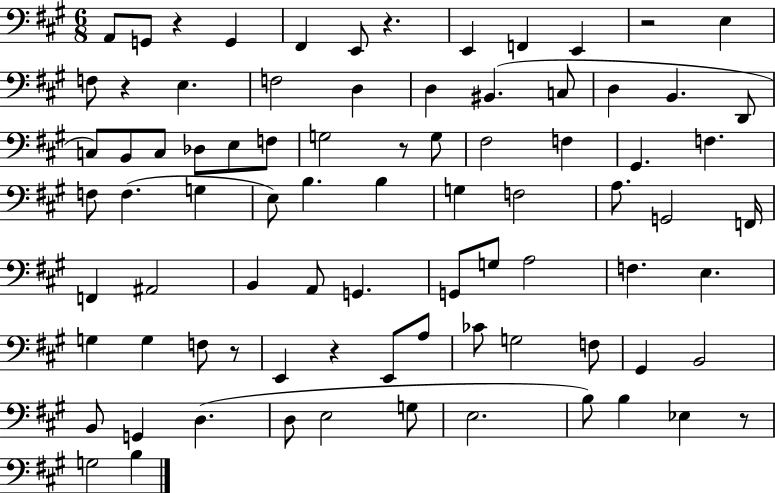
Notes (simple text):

A2/e G2/e R/q G2/q F#2/q E2/e R/q. E2/q F2/q E2/q R/h E3/q F3/e R/q E3/q. F3/h D3/q D3/q B#2/q. C3/e D3/q B2/q. D2/e C3/e B2/e C3/e Db3/e E3/e F3/e G3/h R/e G3/e F#3/h F3/q G#2/q. F3/q. F3/e F3/q. G3/q E3/e B3/q. B3/q G3/q F3/h A3/e. G2/h F2/s F2/q A#2/h B2/q A2/e G2/q. G2/e G3/e A3/h F3/q. E3/q. G3/q G3/q F3/e R/e E2/q R/q E2/e A3/e Cb4/e G3/h F3/e G#2/q B2/h B2/e G2/q D3/q. D3/e E3/h G3/e E3/h. B3/e B3/q Eb3/q R/e G3/h B3/q